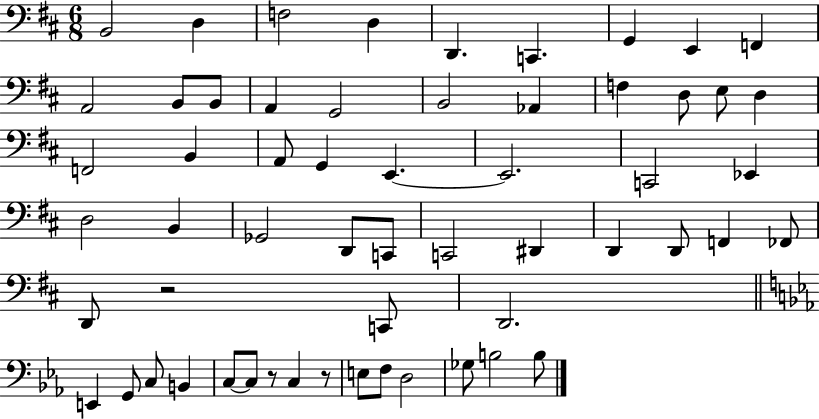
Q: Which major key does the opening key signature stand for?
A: D major